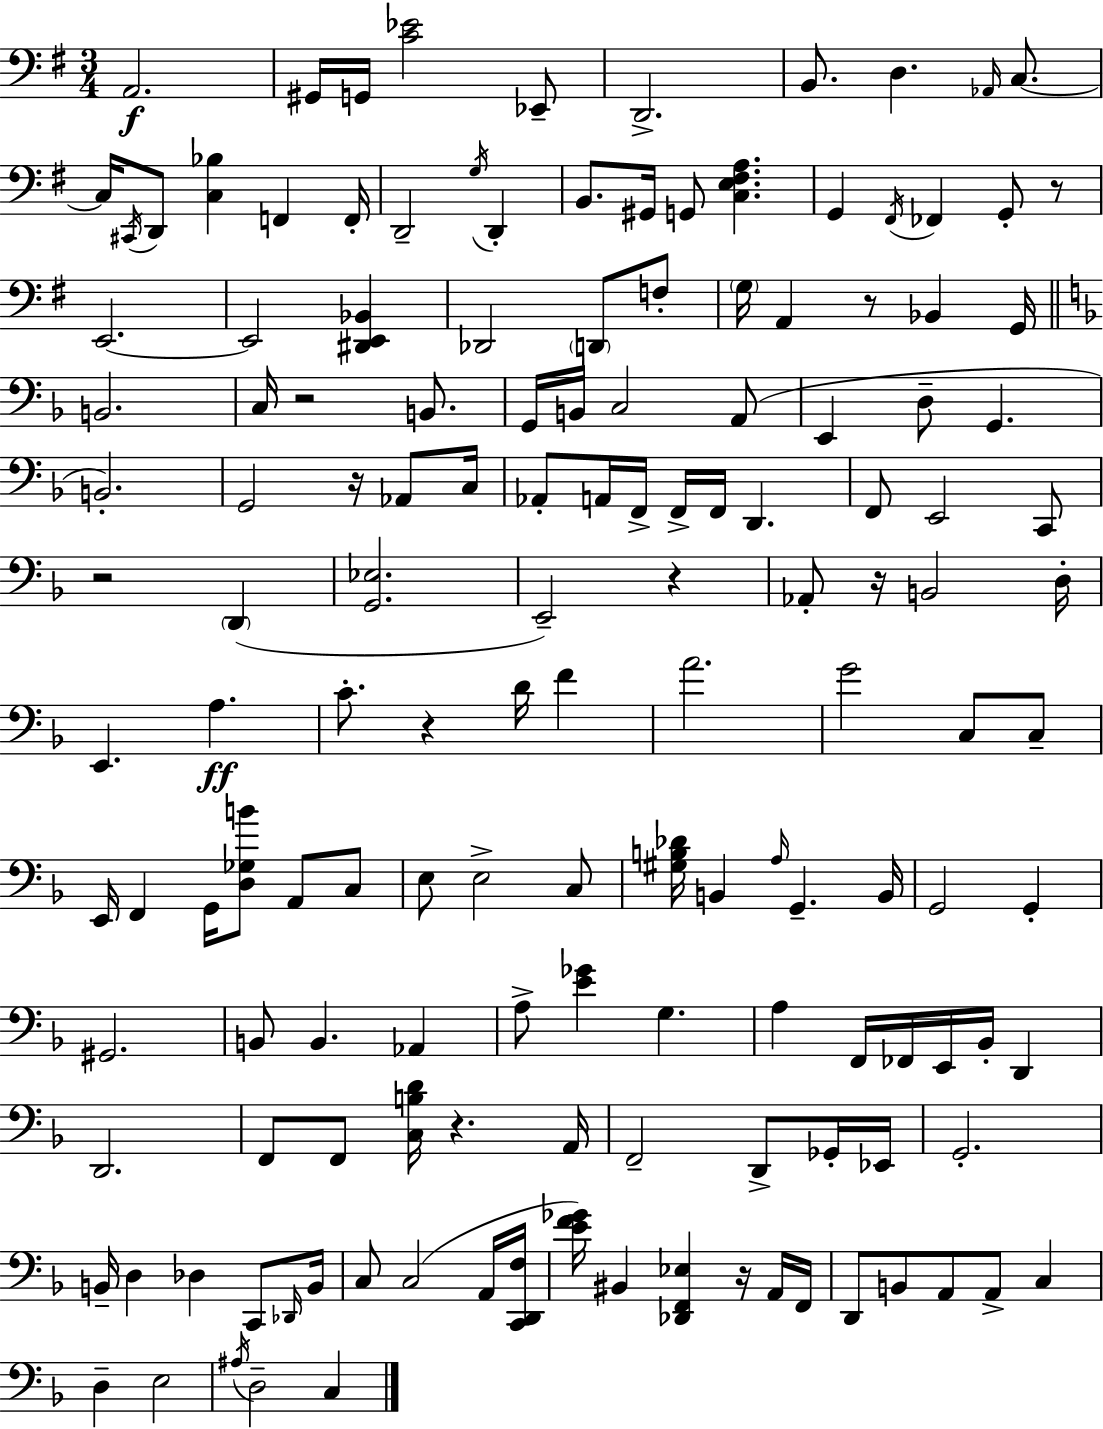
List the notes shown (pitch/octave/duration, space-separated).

A2/h. G#2/s G2/s [C4,Eb4]/h Eb2/e D2/h. B2/e. D3/q. {Ab2/s} C3/e. C3/s {C#2/s} D2/e [C3,Bb3]/q F2/q F2/s D2/h {G3/s} D2/q B2/e. G#2/s G2/e [C3,E3,F#3,A3]/q. G2/q {F#2/s} Fb2/q G2/e R/e E2/h. E2/h [D#2,E2,Bb2]/q Db2/h D2/e F3/e G3/s A2/q R/e Bb2/q G2/s B2/h. C3/s R/h B2/e. G2/s B2/s C3/h A2/e E2/q D3/e G2/q. B2/h. G2/h R/s Ab2/e C3/s Ab2/e A2/s F2/s F2/s F2/s D2/q. F2/e E2/h C2/e R/h D2/q [G2,Eb3]/h. E2/h R/q Ab2/e R/s B2/h D3/s E2/q. A3/q. C4/e. R/q D4/s F4/q A4/h. G4/h C3/e C3/e E2/s F2/q G2/s [D3,Gb3,B4]/e A2/e C3/e E3/e E3/h C3/e [G#3,B3,Db4]/s B2/q {A3/s} G2/q. B2/s G2/h G2/q G#2/h. B2/e B2/q. Ab2/q A3/e [E4,Gb4]/q G3/q. A3/q F2/s Fb2/s E2/s Bb2/s D2/q D2/h. F2/e F2/e [C3,B3,D4]/s R/q. A2/s F2/h D2/e Gb2/s Eb2/s G2/h. B2/s D3/q Db3/q C2/e {Db2/s} B2/s C3/e C3/h A2/s [C2,D2,F3]/s [E4,F4,Gb4]/s B#2/q [Db2,F2,Eb3]/q R/s A2/s F2/s D2/e B2/e A2/e A2/e C3/q D3/q E3/h {A#3/s} D3/h C3/q